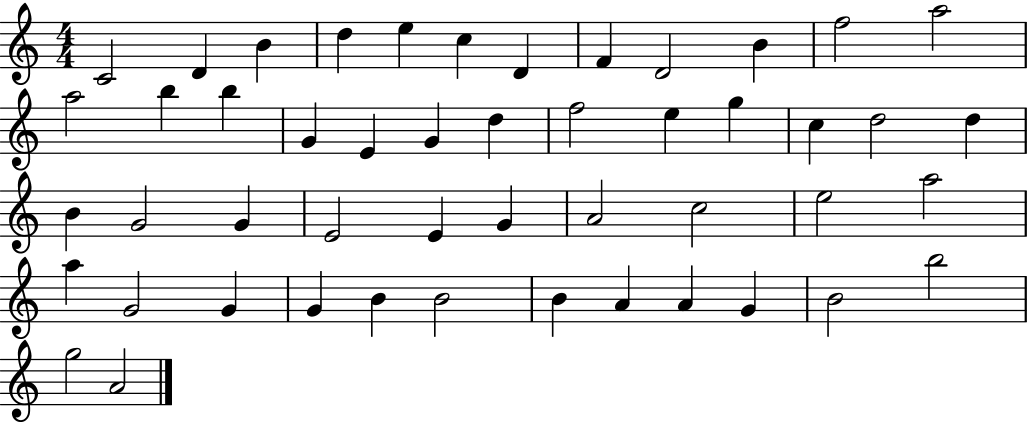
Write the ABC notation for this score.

X:1
T:
M:4/4
L:1/8
K:C
C4 D2 B2 | d2 e2 c2 D2 | F2 D4 B2 | f4 a4 |
a4 b2 b2 | G2 E2 G2 d2 | f4 e2 g2 | c2 d4 d2 |
B2 G4 G2 | E4 E2 G2 | A4 c4 | e4 a4 |
a2 G4 G2 | G2 B2 B4 | B2 A2 A2 G2 | B4 b4 |
g4 A4 |]